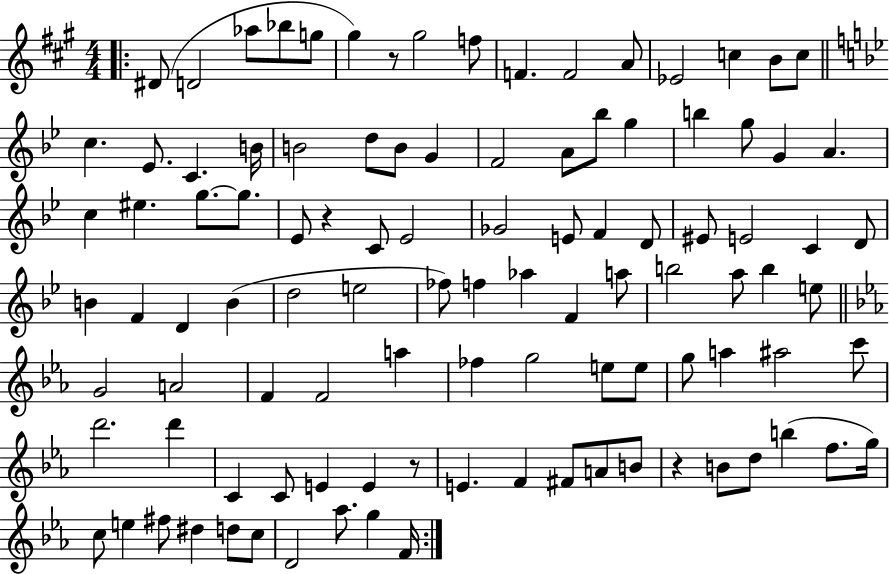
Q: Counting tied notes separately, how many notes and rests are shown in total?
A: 104